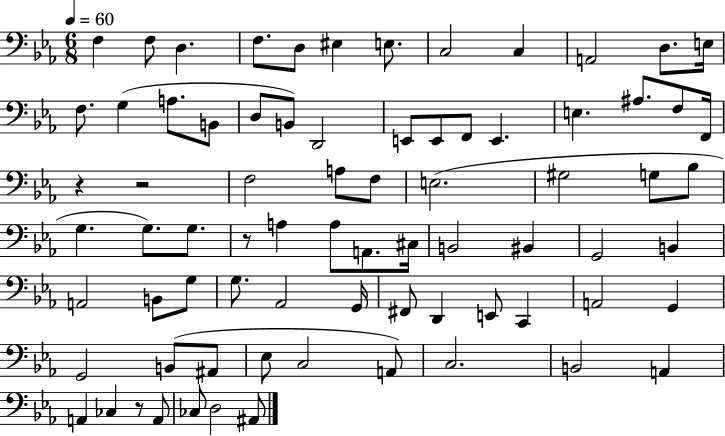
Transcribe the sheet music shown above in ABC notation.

X:1
T:
M:6/8
L:1/8
Q:1/4=60
K:Eb clef=bass
F,2 F, D,3 | F,3/2 D, ^E,2 =E,3/2 | C,4 C,2 | =A,,4 D,3/2 =E,/2 |
F,3/2 (G,2 =A,3/2 =B,, | D, =B,,) D,,4 | =E,, =E,, F,, =E,,3 | =E,3 ^A,3/2 F, F,,/2 |
z2 z4 | F,4 =A, F, | (=E,6 | ^G,4 =G, B, |
G,3 G,3/2) G,3/2 | z =A,2 =A, =A,,3/2 ^C,/2 | =B,,4 ^B,,2 | G,,4 =B,,2 |
=A,,4 =B,, G, | G,3/2 A,,4 G,,/2 | ^F,, D,,2 =E,, C,,2 | =A,,4 G,,2 |
G,,4 (=B,, ^A,, | E, C,4 =A,,) | C,6 | =B,,4 =A,,2 |
=A,,2 _C,2 z =A,, | _C, D,4 ^A,, |]